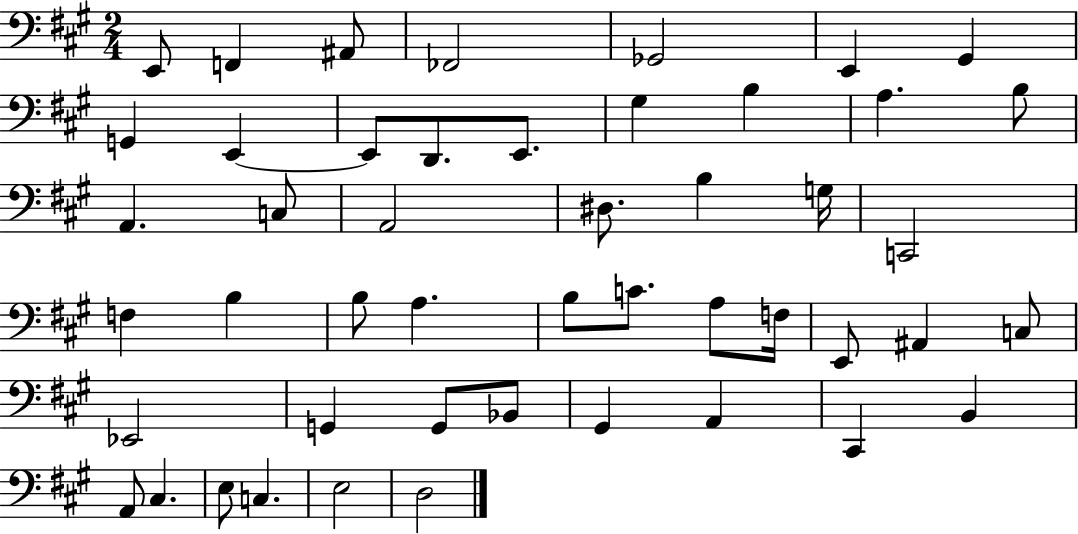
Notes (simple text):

E2/e F2/q A#2/e Fb2/h Gb2/h E2/q G#2/q G2/q E2/q E2/e D2/e. E2/e. G#3/q B3/q A3/q. B3/e A2/q. C3/e A2/h D#3/e. B3/q G3/s C2/h F3/q B3/q B3/e A3/q. B3/e C4/e. A3/e F3/s E2/e A#2/q C3/e Eb2/h G2/q G2/e Bb2/e G#2/q A2/q C#2/q B2/q A2/e C#3/q. E3/e C3/q. E3/h D3/h